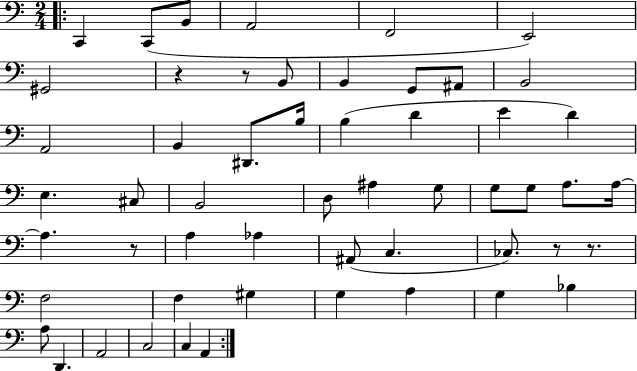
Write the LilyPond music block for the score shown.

{
  \clef bass
  \numericTimeSignature
  \time 2/4
  \key c \major
  \repeat volta 2 { \bar ".|:" c,4 c,8( b,8 | a,2 | f,2 | e,2) | \break gis,2 | r4 r8 b,8 | b,4 g,8 ais,8 | b,2 | \break a,2 | b,4 dis,8. b16 | b4( d'4 | e'4 d'4) | \break e4. cis8 | b,2 | d8 ais4 g8 | g8 g8 a8. a16~ | \break a4. r8 | a4 aes4 | ais,8( c4. | ces8.) r8 r8. | \break f2 | f4 gis4 | g4 a4 | g4 bes4 | \break a8 d,4. | a,2 | c2 | c4 a,4 | \break }
}